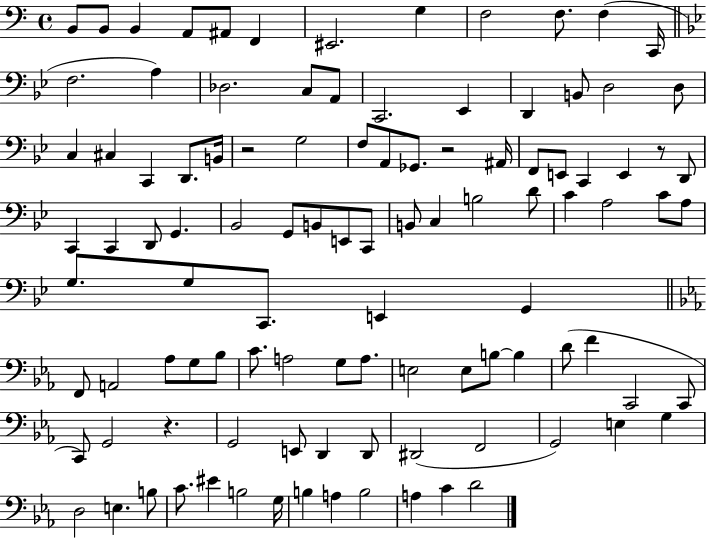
{
  \clef bass
  \time 4/4
  \defaultTimeSignature
  \key c \major
  b,8 b,8 b,4 a,8 ais,8 f,4 | eis,2. g4 | f2 f8. f4( c,16 | \bar "||" \break \key bes \major f2. a4) | des2. c8 a,8 | c,2. ees,4 | d,4 b,8 d2 d8 | \break c4 cis4 c,4 d,8. b,16 | r2 g2 | f8 a,8 ges,8. r2 ais,16 | f,8 e,8 c,4 e,4 r8 d,8 | \break c,4 c,4 d,8 g,4. | bes,2 g,8 b,8 e,8 c,8 | b,8 c4 b2 d'8 | c'4 a2 c'8 a8 | \break g8. g8 c,8. e,4 g,4 | \bar "||" \break \key ees \major f,8 a,2 aes8 g8 bes8 | c'8. a2 g8 a8. | e2 e8 b8~ b4 | d'8( f'4 c,2 c,8 | \break c,8) g,2 r4. | g,2 e,8 d,4 d,8 | dis,2( f,2 | g,2) e4 g4 | \break d2 e4. b8 | c'8. eis'4 b2 g16 | b4 a4 b2 | a4 c'4 d'2 | \break \bar "|."
}